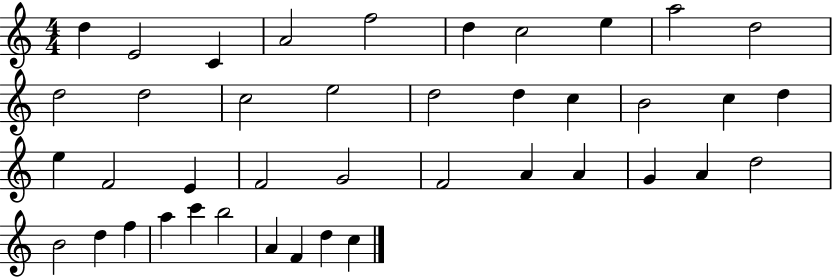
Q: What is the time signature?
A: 4/4